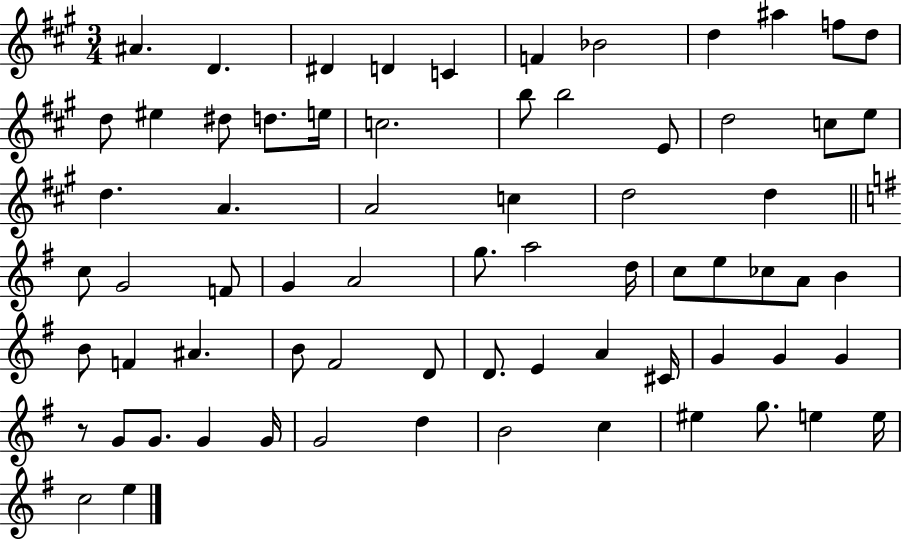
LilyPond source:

{
  \clef treble
  \numericTimeSignature
  \time 3/4
  \key a \major
  ais'4. d'4. | dis'4 d'4 c'4 | f'4 bes'2 | d''4 ais''4 f''8 d''8 | \break d''8 eis''4 dis''8 d''8. e''16 | c''2. | b''8 b''2 e'8 | d''2 c''8 e''8 | \break d''4. a'4. | a'2 c''4 | d''2 d''4 | \bar "||" \break \key g \major c''8 g'2 f'8 | g'4 a'2 | g''8. a''2 d''16 | c''8 e''8 ces''8 a'8 b'4 | \break b'8 f'4 ais'4. | b'8 fis'2 d'8 | d'8. e'4 a'4 cis'16 | g'4 g'4 g'4 | \break r8 g'8 g'8. g'4 g'16 | g'2 d''4 | b'2 c''4 | eis''4 g''8. e''4 e''16 | \break c''2 e''4 | \bar "|."
}